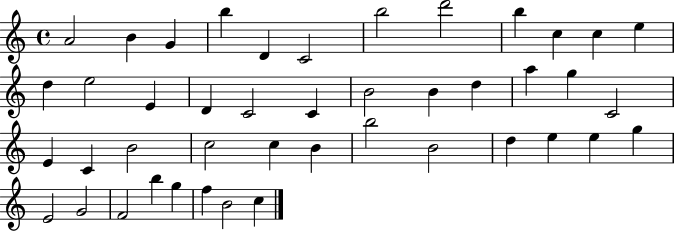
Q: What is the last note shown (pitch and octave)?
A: C5